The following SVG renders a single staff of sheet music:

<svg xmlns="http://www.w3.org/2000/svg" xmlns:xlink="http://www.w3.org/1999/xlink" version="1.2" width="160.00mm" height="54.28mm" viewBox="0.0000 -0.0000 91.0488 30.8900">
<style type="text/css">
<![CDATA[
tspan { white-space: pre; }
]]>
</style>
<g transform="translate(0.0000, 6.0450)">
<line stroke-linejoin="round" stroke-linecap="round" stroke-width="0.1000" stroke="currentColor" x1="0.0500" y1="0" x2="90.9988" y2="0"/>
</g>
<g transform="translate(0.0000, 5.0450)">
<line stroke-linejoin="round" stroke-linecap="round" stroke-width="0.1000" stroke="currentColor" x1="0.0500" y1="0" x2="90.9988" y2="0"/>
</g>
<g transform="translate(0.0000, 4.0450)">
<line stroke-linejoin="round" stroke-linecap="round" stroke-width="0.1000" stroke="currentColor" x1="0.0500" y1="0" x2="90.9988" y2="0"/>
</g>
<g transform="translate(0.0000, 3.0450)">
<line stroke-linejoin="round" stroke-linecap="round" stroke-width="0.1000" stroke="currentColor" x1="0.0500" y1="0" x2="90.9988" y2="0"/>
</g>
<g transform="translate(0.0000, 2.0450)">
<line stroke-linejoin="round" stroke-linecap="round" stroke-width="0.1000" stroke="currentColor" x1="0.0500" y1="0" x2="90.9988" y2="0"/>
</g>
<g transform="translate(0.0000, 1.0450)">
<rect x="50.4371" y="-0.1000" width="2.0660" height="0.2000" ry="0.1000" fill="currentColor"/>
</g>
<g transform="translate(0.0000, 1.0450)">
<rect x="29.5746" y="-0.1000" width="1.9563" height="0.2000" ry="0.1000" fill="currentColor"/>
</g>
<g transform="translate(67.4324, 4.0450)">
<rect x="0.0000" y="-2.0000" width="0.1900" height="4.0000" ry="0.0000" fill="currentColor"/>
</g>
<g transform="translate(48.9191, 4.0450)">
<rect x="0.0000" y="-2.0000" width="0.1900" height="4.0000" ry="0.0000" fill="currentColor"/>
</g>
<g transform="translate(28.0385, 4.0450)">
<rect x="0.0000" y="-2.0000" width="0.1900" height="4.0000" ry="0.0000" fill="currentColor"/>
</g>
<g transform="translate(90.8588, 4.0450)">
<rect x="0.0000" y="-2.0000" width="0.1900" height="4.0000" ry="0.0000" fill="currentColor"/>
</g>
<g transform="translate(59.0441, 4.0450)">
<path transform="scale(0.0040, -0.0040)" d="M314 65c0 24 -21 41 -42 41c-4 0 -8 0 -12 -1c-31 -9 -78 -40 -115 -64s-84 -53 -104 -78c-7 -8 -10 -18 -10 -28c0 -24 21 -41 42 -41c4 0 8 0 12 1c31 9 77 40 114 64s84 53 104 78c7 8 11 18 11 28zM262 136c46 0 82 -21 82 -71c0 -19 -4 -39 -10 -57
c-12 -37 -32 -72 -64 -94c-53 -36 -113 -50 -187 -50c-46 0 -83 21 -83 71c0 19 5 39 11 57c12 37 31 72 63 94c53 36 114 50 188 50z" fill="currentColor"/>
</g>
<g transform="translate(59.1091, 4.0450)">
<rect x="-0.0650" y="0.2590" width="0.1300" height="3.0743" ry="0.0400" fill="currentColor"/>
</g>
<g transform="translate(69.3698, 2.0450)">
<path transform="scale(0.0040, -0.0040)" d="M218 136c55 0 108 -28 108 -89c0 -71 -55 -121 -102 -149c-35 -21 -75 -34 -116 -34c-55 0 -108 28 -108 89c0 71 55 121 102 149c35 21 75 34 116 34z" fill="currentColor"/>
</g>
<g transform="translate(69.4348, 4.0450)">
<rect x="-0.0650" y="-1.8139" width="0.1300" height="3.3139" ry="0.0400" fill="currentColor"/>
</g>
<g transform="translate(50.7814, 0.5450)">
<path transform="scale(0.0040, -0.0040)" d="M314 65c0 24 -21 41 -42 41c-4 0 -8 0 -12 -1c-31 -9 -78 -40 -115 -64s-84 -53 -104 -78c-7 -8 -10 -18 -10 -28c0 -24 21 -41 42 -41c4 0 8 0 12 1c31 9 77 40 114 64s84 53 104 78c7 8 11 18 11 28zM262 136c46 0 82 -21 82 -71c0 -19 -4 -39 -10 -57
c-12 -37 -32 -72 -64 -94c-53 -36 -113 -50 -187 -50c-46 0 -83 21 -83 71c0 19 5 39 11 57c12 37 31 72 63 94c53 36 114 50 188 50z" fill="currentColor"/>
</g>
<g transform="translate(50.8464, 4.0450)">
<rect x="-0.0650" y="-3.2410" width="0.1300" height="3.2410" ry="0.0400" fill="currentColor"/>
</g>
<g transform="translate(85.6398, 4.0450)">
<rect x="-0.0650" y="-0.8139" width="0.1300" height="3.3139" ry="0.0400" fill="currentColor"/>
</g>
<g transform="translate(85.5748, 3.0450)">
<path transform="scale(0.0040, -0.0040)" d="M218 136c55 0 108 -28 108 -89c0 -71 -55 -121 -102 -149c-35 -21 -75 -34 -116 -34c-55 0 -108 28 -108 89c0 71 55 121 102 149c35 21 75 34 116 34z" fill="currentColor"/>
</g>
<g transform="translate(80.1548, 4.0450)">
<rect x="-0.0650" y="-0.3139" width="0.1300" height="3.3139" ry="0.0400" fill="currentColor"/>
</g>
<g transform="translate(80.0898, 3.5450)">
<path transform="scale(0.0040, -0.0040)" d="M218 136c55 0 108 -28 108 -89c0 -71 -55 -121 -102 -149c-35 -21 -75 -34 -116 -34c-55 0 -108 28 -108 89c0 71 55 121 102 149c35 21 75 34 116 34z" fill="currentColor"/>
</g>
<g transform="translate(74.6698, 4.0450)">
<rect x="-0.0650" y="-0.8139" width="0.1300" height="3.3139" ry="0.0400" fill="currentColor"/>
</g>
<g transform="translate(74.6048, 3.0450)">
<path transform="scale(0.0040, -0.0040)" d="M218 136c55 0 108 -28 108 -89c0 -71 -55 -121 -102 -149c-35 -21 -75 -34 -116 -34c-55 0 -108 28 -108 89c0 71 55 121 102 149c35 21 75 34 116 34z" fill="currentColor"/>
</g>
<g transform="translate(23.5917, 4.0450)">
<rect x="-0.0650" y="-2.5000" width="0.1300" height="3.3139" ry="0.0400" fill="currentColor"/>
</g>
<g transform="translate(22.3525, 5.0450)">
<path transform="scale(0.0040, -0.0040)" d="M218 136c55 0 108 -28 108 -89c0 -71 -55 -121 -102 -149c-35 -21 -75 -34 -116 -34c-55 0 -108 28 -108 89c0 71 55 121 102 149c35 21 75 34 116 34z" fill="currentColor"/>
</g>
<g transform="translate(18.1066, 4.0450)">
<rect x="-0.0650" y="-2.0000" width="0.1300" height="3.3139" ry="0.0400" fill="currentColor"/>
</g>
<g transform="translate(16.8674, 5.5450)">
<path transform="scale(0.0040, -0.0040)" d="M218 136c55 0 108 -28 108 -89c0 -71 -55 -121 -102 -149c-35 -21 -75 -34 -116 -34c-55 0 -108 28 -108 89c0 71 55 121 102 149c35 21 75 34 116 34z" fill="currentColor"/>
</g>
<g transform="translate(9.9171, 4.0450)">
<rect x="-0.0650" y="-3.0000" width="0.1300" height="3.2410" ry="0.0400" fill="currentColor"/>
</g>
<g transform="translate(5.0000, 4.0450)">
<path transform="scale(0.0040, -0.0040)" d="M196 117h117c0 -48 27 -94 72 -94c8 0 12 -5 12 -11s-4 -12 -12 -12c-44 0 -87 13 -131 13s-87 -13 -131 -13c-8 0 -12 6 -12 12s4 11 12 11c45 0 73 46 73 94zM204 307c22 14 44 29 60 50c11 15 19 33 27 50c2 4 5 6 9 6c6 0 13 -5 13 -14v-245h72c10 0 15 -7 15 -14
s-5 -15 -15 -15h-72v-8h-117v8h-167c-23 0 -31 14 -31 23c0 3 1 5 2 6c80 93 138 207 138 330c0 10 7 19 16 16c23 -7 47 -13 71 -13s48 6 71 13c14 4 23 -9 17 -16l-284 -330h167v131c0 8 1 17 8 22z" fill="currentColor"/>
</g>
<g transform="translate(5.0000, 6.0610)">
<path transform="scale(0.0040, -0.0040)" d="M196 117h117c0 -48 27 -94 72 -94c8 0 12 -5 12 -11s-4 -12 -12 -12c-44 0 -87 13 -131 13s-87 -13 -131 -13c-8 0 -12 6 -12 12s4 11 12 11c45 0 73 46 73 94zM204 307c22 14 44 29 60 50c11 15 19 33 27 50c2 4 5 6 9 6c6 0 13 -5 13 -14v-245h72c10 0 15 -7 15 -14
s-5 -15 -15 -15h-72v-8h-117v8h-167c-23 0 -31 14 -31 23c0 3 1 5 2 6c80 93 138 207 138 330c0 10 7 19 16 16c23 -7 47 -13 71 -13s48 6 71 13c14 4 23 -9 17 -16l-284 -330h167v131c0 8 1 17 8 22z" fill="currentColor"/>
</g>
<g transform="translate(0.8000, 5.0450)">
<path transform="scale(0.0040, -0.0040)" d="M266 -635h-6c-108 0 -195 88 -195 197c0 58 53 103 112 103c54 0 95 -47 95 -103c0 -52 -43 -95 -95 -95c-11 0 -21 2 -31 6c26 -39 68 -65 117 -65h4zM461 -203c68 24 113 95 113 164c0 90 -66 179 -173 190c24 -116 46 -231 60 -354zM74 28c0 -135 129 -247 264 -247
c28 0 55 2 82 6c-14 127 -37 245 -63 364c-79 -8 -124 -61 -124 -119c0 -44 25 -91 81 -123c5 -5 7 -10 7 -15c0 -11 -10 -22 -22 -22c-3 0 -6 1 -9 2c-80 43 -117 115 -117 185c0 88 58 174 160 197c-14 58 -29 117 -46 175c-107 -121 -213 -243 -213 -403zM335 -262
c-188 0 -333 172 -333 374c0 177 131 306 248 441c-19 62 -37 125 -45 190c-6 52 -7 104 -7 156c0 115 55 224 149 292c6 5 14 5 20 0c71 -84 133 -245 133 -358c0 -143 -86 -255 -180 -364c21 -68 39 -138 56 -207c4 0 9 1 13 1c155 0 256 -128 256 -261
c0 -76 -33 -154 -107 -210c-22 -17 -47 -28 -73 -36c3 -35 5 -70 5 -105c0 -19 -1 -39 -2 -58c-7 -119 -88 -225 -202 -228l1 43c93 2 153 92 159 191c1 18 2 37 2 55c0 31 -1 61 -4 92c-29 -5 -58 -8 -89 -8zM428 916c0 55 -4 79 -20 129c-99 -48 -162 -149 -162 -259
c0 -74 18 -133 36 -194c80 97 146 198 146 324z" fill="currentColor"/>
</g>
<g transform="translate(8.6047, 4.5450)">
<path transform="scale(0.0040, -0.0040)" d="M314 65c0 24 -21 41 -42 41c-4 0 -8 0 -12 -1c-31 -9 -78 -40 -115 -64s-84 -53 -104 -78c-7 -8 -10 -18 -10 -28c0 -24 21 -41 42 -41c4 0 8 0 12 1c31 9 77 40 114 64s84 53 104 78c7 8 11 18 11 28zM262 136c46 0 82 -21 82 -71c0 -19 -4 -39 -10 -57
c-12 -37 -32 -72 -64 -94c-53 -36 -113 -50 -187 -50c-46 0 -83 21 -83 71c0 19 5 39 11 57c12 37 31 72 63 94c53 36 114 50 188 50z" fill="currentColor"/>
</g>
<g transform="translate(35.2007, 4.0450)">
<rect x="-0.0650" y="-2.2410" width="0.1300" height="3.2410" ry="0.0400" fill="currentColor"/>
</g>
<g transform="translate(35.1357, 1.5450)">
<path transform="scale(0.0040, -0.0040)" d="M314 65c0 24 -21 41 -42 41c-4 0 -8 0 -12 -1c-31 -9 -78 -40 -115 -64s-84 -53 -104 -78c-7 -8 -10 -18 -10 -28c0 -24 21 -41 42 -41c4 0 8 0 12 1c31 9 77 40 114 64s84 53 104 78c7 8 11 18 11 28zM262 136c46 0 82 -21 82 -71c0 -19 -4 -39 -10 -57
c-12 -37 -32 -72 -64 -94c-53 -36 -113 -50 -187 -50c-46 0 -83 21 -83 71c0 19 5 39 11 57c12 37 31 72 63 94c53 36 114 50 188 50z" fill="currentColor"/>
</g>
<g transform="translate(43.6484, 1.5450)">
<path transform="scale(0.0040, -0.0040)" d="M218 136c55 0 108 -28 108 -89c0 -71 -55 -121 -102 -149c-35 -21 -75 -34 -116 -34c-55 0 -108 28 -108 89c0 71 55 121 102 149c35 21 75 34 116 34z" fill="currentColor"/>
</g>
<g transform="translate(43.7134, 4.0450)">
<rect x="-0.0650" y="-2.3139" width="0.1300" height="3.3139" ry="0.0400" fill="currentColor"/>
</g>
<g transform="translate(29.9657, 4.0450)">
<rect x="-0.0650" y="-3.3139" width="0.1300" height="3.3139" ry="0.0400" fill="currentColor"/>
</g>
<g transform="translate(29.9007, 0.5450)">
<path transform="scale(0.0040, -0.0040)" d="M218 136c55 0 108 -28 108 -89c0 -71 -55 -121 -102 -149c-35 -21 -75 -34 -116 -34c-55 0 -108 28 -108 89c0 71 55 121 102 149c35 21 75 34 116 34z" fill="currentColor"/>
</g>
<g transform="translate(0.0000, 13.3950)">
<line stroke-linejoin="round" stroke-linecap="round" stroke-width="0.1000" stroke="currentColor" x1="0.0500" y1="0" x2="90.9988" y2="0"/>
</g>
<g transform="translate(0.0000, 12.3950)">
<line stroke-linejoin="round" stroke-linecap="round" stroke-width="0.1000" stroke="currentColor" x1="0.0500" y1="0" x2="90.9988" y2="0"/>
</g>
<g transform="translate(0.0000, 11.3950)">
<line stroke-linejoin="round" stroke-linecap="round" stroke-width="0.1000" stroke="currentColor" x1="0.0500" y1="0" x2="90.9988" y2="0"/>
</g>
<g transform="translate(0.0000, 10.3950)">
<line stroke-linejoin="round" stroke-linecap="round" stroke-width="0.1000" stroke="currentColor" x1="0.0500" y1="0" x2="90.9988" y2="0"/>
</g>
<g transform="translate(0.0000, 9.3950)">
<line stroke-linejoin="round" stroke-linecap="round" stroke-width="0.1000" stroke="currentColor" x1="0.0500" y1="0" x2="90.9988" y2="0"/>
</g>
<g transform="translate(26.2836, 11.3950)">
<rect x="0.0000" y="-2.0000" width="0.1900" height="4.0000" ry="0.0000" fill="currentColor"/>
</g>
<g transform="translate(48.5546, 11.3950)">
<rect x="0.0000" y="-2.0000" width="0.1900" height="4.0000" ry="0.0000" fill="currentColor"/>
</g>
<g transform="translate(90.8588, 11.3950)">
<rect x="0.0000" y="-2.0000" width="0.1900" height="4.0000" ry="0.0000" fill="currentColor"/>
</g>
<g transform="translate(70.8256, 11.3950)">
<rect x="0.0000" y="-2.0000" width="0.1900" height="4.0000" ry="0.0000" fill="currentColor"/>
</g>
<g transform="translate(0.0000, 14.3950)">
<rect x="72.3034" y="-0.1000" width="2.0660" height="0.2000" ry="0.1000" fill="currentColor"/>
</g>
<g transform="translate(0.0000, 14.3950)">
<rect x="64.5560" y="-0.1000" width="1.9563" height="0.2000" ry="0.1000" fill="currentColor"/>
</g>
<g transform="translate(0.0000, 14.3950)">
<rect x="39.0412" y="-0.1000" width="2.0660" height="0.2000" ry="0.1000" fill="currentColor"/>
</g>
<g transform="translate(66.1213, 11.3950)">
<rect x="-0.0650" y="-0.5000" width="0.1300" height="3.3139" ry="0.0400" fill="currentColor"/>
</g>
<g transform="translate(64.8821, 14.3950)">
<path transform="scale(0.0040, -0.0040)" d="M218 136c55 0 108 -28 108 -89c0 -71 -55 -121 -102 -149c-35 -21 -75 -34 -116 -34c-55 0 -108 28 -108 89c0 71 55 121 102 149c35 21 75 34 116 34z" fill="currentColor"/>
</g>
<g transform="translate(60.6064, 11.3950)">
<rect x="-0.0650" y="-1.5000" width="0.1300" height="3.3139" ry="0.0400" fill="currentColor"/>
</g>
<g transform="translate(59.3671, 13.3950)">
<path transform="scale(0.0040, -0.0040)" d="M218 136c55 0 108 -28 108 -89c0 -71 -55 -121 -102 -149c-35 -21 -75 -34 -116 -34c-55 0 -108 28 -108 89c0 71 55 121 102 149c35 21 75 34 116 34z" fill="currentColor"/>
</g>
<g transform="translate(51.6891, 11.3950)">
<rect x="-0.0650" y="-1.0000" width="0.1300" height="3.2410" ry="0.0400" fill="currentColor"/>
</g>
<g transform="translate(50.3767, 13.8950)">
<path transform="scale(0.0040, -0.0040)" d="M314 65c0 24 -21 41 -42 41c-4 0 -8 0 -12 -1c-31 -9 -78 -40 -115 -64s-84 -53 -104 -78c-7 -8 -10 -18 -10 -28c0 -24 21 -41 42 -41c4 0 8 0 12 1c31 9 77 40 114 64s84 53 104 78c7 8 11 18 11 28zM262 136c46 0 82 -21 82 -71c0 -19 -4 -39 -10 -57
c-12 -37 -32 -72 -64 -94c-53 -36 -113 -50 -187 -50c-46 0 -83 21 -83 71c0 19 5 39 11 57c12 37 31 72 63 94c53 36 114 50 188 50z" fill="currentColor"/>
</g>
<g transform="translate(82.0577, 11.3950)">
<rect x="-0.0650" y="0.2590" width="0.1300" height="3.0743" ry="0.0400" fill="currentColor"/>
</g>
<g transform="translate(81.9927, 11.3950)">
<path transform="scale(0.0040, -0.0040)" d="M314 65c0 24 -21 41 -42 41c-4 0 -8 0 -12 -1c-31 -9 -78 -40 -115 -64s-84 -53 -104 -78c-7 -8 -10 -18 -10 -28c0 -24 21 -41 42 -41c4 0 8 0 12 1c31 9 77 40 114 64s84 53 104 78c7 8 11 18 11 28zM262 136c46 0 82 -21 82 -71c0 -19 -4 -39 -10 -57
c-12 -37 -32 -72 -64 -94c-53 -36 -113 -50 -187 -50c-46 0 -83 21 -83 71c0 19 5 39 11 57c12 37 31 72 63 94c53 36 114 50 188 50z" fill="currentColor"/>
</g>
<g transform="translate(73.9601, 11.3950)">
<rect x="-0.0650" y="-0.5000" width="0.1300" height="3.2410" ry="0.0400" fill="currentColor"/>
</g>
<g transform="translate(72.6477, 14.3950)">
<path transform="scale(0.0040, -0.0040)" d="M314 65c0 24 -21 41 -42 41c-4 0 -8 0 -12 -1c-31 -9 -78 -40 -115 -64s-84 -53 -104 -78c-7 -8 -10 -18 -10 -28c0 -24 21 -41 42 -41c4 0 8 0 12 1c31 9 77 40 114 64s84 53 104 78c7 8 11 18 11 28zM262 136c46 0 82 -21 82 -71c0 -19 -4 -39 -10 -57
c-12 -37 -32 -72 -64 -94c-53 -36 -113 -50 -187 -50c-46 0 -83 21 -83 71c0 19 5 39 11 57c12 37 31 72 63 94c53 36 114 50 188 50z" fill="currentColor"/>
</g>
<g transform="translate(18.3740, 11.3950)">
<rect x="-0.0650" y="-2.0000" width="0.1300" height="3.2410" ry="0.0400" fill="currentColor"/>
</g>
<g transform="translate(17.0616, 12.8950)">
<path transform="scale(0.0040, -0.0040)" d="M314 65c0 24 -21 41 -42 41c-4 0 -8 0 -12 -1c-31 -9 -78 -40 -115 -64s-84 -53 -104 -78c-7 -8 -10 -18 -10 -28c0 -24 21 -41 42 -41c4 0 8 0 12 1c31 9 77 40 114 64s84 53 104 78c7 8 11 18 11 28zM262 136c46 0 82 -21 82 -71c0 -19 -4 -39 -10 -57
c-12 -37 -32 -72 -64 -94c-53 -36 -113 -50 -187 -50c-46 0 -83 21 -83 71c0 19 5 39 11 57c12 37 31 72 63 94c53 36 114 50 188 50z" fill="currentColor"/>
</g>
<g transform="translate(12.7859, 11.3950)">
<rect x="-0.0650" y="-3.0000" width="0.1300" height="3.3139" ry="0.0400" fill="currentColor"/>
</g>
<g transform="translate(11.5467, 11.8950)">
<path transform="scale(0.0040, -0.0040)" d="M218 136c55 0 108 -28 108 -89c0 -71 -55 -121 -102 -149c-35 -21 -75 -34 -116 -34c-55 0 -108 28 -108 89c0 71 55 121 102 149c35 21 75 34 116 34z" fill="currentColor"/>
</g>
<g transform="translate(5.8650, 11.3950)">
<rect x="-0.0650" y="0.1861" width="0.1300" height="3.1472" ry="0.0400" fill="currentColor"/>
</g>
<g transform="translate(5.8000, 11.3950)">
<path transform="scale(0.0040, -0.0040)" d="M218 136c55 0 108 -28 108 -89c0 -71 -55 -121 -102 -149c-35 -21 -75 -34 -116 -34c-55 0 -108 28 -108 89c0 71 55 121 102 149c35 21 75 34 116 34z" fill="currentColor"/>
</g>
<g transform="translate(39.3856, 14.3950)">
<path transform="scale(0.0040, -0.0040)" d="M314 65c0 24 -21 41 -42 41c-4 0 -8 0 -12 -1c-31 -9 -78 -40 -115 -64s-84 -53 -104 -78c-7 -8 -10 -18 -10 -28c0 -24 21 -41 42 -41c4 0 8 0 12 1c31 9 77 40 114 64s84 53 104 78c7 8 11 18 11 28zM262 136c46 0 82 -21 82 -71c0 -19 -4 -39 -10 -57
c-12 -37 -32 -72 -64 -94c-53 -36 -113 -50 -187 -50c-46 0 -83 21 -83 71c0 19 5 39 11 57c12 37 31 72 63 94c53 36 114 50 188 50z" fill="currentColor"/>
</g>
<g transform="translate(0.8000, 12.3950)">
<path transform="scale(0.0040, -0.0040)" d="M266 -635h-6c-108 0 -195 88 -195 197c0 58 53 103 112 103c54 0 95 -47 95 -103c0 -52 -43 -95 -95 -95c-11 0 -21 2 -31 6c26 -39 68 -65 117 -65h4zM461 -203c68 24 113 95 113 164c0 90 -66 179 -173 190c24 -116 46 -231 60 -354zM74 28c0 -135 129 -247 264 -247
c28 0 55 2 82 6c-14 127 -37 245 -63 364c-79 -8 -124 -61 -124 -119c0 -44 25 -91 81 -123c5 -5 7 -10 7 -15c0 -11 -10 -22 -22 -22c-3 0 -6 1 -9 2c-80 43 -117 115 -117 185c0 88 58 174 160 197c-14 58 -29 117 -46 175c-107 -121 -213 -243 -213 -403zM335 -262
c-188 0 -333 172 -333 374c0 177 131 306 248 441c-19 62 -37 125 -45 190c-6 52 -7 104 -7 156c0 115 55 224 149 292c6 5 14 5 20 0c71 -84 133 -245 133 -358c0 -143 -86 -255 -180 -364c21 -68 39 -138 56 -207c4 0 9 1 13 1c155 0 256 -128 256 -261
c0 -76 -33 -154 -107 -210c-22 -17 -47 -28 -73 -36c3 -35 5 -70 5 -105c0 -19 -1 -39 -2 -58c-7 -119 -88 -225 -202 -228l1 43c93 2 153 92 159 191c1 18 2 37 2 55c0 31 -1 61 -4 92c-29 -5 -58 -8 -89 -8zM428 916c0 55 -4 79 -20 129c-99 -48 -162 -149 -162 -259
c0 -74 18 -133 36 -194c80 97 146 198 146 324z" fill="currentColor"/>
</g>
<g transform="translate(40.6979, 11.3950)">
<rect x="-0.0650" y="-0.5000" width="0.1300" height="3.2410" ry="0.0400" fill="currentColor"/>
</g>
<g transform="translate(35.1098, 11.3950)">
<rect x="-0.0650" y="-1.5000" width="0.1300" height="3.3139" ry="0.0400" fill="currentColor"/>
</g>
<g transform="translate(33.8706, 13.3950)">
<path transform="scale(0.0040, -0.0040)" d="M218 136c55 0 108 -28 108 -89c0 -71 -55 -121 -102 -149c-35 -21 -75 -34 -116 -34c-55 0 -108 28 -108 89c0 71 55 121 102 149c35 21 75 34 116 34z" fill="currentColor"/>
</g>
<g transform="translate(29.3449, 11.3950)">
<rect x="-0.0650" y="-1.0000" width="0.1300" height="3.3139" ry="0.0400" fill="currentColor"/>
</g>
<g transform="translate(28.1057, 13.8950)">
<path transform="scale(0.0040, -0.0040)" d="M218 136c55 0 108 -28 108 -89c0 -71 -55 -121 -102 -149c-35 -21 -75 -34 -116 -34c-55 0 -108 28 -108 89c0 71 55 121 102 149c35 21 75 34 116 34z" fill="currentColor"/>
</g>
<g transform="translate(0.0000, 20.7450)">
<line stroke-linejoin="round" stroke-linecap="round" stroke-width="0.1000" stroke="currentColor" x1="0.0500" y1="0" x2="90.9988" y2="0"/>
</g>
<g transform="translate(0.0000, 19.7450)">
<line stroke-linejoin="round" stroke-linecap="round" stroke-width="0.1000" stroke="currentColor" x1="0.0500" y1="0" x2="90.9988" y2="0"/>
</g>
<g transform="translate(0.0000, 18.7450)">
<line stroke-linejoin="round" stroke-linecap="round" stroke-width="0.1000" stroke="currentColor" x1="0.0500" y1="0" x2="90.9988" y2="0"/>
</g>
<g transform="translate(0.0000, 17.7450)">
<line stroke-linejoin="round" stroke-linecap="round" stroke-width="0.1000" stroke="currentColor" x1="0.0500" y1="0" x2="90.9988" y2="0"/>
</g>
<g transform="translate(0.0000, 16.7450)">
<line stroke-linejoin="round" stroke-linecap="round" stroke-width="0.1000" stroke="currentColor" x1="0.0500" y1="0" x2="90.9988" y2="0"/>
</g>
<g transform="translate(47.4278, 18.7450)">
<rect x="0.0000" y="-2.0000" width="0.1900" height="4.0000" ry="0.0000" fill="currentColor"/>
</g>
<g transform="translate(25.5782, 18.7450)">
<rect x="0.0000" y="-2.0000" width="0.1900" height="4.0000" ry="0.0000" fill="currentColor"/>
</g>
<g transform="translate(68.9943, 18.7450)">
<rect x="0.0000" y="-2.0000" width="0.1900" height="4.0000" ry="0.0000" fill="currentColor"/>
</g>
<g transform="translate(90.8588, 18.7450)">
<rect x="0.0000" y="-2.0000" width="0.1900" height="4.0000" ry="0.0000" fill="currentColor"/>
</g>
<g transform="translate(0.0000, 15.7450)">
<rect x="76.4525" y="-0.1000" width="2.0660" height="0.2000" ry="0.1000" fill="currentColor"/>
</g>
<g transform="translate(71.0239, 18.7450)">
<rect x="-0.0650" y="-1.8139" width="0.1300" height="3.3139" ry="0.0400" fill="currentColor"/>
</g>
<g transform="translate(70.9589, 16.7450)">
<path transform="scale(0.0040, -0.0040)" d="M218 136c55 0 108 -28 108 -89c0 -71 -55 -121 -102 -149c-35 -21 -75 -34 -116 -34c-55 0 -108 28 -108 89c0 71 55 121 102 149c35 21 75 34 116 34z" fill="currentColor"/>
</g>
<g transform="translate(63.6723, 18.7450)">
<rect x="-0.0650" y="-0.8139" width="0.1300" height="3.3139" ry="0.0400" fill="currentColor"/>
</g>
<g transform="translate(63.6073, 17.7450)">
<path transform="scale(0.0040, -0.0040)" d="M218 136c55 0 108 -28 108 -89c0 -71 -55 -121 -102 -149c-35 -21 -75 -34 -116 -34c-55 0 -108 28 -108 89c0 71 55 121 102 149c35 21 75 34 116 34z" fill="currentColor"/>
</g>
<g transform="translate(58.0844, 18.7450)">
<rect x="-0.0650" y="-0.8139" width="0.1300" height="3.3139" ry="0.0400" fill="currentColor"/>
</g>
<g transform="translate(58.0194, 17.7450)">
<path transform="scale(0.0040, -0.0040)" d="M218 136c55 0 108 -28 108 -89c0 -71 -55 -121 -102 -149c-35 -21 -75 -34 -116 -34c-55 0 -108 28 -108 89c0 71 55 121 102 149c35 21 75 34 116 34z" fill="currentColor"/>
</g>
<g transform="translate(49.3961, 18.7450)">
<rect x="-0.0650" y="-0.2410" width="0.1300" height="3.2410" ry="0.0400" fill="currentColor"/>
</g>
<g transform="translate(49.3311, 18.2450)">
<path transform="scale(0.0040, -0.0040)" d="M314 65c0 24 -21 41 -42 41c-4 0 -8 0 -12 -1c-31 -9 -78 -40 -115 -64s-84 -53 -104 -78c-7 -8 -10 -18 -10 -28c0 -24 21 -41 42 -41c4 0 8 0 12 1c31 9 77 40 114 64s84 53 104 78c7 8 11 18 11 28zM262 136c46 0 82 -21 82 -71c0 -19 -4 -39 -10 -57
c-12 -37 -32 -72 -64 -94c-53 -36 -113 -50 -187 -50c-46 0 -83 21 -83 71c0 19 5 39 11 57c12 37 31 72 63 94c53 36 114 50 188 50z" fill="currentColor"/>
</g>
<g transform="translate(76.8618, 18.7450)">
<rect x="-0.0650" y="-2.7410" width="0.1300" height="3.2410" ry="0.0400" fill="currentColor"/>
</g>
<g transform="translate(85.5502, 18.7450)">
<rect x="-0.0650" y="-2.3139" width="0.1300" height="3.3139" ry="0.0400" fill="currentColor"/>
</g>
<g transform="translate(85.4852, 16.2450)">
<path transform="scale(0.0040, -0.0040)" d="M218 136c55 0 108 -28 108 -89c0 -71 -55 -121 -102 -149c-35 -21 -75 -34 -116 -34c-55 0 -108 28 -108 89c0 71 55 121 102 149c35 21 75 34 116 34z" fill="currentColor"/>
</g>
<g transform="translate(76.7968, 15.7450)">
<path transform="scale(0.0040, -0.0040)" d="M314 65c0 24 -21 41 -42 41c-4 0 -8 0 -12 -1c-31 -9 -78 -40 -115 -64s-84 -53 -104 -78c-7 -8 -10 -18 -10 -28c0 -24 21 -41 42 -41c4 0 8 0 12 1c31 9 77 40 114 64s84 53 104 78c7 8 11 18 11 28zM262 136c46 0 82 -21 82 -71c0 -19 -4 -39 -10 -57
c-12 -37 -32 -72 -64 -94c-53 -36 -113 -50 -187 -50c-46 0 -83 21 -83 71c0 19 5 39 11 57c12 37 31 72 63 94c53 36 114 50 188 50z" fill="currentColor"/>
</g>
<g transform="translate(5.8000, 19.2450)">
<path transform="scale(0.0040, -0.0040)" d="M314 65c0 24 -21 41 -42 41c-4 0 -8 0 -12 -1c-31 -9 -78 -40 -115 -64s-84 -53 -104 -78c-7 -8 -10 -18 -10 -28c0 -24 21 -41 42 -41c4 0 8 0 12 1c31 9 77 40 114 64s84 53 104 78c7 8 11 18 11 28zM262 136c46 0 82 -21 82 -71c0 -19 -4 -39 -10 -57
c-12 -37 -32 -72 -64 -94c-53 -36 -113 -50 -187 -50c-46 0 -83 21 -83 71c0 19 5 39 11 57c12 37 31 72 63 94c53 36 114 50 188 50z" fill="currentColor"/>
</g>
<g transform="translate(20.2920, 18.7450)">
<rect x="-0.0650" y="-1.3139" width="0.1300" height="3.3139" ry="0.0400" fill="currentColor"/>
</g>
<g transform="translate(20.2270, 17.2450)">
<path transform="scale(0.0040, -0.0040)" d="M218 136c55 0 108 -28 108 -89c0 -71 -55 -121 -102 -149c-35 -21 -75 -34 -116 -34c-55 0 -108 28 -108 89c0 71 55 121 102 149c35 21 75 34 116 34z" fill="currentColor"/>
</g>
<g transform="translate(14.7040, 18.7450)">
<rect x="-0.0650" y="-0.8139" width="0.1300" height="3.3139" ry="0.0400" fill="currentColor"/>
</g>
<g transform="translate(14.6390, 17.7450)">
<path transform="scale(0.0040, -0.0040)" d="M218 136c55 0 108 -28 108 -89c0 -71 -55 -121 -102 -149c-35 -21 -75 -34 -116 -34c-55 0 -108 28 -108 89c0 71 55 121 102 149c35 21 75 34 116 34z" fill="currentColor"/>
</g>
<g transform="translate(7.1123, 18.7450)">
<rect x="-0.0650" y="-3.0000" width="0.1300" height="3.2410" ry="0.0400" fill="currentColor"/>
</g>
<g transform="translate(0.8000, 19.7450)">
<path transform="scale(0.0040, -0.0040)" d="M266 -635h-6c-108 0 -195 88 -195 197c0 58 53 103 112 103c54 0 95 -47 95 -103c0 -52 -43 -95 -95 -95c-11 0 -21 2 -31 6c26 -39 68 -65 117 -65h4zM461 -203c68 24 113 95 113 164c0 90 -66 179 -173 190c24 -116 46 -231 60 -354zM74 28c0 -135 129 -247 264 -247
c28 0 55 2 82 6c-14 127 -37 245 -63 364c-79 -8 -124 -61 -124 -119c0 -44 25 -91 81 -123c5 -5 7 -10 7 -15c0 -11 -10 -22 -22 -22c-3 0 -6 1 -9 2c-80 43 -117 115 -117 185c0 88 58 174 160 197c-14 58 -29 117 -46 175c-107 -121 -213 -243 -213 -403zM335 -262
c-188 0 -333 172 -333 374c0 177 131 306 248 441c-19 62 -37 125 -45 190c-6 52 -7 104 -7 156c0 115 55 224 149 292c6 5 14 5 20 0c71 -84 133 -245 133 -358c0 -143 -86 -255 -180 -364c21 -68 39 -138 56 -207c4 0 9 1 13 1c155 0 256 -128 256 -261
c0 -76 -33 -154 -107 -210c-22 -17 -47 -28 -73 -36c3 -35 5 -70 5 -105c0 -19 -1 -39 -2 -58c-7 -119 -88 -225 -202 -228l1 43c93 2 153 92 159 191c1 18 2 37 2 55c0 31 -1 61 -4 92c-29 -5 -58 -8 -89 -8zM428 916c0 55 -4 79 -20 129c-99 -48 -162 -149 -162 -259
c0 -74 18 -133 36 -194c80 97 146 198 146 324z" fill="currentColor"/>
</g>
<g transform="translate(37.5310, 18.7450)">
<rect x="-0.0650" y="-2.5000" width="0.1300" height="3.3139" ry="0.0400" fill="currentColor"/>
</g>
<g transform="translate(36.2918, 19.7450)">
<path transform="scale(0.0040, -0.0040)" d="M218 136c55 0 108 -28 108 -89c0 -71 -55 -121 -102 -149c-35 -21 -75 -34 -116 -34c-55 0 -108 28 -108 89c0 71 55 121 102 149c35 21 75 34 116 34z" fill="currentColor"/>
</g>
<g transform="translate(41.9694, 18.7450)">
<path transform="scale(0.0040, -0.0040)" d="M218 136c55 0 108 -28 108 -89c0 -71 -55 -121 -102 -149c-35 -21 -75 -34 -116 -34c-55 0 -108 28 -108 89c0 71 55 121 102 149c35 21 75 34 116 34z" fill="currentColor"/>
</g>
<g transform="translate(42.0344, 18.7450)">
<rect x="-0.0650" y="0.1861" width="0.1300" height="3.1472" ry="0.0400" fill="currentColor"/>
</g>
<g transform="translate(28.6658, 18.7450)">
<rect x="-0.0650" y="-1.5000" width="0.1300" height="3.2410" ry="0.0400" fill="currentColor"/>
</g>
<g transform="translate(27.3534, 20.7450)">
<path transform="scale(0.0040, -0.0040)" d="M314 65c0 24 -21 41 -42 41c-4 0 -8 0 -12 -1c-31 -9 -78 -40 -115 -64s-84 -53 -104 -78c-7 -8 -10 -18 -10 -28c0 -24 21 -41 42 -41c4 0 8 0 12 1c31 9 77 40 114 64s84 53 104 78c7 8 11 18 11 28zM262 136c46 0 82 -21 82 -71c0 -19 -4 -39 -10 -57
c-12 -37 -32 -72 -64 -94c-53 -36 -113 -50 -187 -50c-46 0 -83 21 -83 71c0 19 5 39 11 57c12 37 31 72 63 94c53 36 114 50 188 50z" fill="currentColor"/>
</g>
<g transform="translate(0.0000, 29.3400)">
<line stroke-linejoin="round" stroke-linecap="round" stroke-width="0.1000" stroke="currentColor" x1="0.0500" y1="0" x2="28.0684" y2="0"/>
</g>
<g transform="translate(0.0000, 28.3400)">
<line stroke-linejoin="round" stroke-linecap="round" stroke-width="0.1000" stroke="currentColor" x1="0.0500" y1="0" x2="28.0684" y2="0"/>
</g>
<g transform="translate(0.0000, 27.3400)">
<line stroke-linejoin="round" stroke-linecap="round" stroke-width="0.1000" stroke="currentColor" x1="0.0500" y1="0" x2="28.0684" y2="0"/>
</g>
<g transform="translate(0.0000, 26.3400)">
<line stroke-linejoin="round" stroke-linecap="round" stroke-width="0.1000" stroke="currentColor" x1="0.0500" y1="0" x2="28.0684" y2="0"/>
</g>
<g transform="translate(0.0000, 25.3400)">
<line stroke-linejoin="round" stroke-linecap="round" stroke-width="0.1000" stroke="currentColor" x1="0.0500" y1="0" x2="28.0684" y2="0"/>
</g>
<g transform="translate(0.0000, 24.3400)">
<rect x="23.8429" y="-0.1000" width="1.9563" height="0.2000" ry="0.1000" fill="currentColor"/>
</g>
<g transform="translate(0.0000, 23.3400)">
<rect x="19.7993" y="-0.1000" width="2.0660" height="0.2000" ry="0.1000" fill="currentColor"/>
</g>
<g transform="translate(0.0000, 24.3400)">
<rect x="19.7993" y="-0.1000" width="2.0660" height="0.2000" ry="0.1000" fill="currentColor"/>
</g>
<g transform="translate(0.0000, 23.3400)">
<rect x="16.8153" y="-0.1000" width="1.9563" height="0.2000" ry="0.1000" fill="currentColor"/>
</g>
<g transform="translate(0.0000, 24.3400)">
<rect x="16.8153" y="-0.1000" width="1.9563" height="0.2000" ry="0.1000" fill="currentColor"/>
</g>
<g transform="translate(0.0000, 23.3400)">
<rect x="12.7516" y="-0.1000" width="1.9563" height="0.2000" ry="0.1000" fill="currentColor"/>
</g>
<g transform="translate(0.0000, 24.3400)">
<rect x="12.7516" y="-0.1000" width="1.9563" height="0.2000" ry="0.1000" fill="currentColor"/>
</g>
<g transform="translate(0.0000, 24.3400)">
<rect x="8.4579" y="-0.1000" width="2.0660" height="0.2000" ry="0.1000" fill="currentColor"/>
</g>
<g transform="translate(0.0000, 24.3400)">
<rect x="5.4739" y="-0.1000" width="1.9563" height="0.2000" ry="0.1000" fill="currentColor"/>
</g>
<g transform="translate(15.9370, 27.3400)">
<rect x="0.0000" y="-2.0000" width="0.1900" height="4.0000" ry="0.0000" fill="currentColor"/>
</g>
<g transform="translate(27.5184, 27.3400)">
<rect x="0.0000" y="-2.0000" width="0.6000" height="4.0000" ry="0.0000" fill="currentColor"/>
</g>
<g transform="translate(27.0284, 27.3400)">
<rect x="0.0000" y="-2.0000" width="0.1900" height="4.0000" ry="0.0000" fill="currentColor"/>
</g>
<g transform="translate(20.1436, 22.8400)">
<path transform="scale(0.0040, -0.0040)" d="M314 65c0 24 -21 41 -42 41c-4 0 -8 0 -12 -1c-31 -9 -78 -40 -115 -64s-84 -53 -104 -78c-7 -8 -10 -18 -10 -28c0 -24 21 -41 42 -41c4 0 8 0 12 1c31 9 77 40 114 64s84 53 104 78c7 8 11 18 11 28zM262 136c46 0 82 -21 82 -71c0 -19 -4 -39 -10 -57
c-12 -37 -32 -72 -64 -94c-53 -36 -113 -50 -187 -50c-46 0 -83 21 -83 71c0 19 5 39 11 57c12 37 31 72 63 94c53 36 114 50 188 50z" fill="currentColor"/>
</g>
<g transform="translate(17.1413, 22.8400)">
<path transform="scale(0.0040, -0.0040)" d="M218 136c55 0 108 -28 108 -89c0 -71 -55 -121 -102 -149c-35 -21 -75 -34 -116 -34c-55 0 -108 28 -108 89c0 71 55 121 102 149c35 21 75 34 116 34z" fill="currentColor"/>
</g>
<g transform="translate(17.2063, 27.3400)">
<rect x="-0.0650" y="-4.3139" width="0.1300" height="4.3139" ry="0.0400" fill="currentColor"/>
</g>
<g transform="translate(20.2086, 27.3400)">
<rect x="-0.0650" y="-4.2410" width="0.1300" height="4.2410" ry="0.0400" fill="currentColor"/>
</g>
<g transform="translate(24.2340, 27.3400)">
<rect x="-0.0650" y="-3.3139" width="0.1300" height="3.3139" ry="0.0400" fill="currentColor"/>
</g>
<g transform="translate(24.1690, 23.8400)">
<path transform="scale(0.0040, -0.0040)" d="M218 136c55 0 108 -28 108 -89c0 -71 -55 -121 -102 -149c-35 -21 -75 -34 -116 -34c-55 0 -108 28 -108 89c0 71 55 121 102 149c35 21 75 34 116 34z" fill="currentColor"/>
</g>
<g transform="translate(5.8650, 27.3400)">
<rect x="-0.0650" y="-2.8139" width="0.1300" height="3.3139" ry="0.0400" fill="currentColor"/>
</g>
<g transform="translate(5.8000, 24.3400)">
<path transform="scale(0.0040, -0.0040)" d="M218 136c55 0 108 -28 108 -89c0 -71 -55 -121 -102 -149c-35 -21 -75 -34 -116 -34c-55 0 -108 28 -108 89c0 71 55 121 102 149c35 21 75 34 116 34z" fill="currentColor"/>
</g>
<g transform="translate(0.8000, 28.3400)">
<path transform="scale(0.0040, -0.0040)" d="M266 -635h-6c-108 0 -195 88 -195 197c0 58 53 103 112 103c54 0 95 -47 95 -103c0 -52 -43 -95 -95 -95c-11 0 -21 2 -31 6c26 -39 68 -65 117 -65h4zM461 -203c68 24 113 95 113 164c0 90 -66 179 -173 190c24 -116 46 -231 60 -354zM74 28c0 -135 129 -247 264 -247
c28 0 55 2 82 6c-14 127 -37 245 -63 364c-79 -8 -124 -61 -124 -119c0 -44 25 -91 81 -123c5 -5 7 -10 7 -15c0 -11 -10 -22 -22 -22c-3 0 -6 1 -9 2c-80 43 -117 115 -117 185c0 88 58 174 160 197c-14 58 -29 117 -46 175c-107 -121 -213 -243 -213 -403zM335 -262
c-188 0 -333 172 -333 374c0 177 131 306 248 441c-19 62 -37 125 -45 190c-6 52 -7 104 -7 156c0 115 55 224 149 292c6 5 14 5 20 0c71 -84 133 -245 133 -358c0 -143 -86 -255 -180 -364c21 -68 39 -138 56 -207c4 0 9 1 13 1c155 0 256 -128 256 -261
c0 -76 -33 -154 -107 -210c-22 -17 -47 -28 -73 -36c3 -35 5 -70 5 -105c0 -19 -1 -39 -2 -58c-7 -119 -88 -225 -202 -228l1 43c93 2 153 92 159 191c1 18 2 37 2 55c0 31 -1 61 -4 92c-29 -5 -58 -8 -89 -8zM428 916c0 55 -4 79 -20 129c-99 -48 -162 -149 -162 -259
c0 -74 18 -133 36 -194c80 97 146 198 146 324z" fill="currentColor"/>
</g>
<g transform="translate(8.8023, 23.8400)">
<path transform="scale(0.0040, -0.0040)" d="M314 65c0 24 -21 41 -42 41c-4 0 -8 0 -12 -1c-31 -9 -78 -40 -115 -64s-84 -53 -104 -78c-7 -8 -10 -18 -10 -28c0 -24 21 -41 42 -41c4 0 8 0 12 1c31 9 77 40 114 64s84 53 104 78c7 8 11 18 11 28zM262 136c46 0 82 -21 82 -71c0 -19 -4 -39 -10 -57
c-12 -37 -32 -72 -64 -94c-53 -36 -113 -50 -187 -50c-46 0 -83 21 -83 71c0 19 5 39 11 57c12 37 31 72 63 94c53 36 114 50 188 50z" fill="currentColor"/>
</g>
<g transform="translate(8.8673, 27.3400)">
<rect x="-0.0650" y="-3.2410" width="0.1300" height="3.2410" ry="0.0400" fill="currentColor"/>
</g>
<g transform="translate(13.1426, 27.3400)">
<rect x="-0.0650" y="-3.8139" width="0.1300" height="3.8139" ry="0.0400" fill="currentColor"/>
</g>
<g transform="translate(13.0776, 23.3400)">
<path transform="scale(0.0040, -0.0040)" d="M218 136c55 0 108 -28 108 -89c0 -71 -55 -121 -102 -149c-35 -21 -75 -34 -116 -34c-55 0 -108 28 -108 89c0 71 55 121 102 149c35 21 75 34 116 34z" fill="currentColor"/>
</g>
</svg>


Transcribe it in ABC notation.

X:1
T:
M:4/4
L:1/8
K:C
A4 F2 G2 | b2 g4 g2 | b4 B4 | f2 d2 c2 d2 |
B2 A2 F4 | D2 E2 C4 | D4 E2 C2 | C4 B4 |
A4 d2 e2 | E4 G2 B2 | c4 d2 d2 | f2 a4 g2 |
a2 b4 c'2 | d'2 d'4 b2 |]